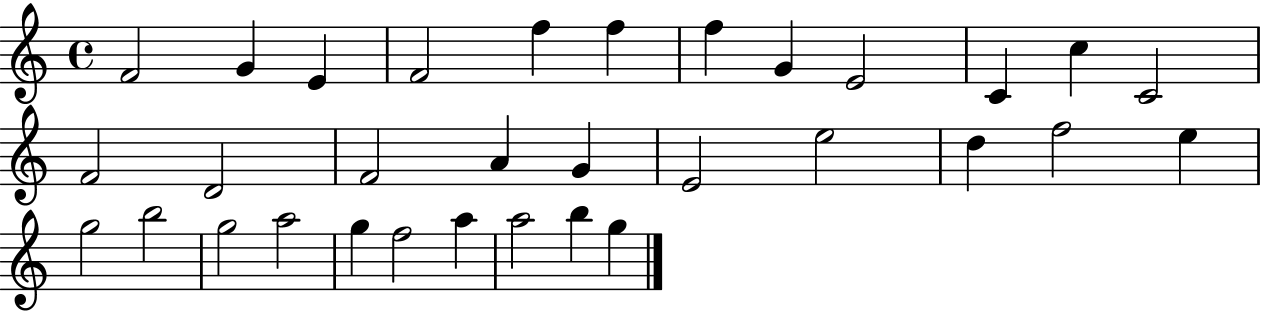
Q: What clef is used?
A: treble